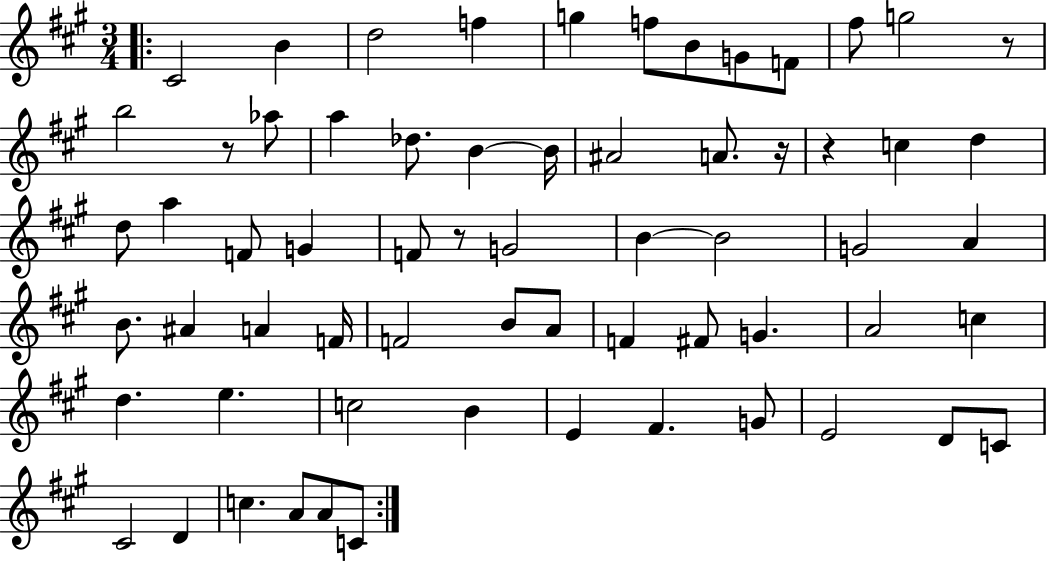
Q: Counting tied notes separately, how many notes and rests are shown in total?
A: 64